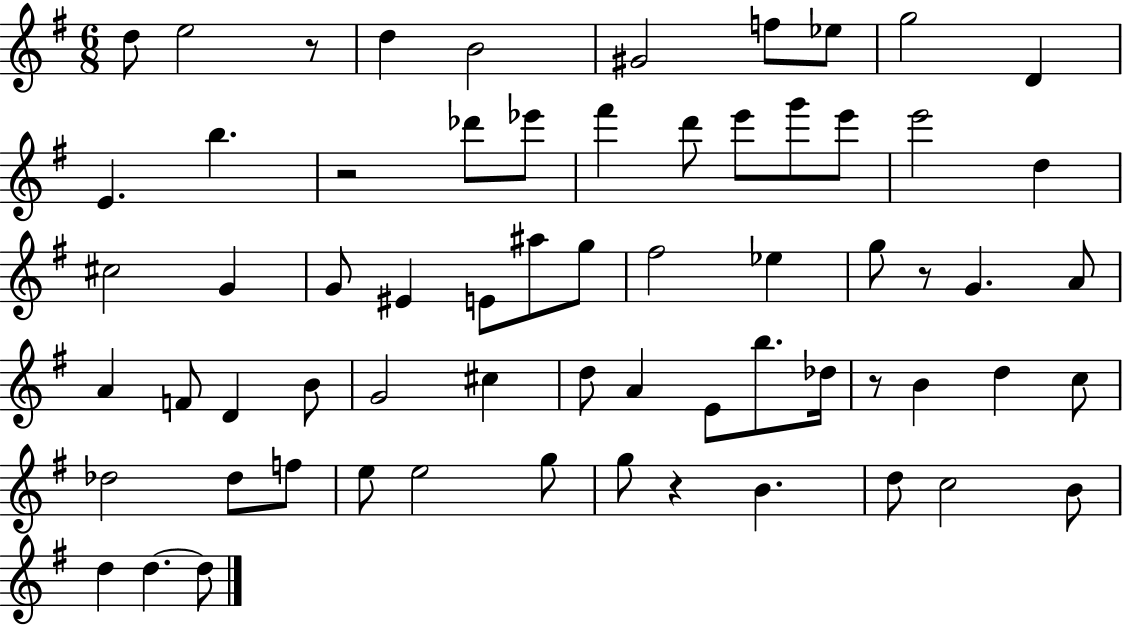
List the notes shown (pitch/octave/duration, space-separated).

D5/e E5/h R/e D5/q B4/h G#4/h F5/e Eb5/e G5/h D4/q E4/q. B5/q. R/h Db6/e Eb6/e F#6/q D6/e E6/e G6/e E6/e E6/h D5/q C#5/h G4/q G4/e E#4/q E4/e A#5/e G5/e F#5/h Eb5/q G5/e R/e G4/q. A4/e A4/q F4/e D4/q B4/e G4/h C#5/q D5/e A4/q E4/e B5/e. Db5/s R/e B4/q D5/q C5/e Db5/h Db5/e F5/e E5/e E5/h G5/e G5/e R/q B4/q. D5/e C5/h B4/e D5/q D5/q. D5/e